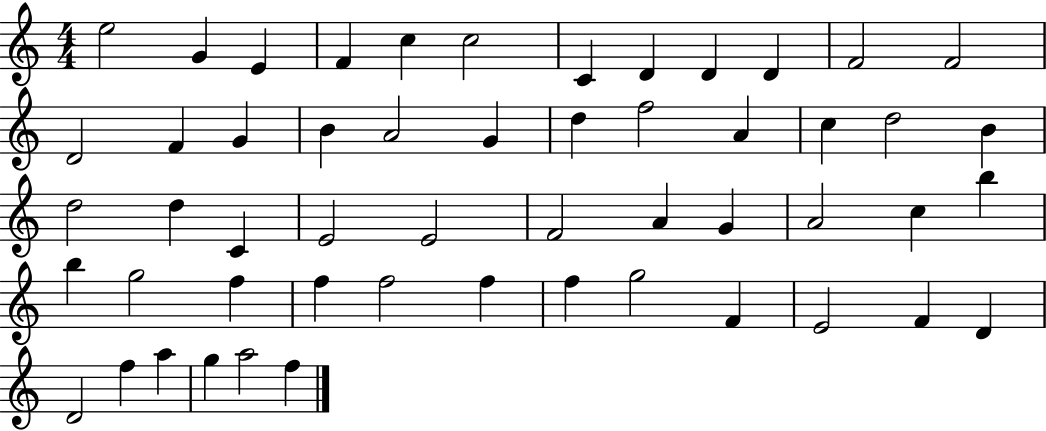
X:1
T:
M:4/4
L:1/8
K:C
e4 G2 E2 | F2 c2 c4 | C2 D2 D2 D2 | F4 F4 |
D4 F2 G2 | B2 A4 G2 | d2 f4 A2 | c2 d4 B2 |
d4 d2 C2 | E4 E4 | F4 A2 G2 | A4 c2 b2 |
b2 g4 f2 | f2 f4 f2 | f2 g4 F2 | E4 F2 D2 |
D4 f2 a2 | g2 a4 f2 |]